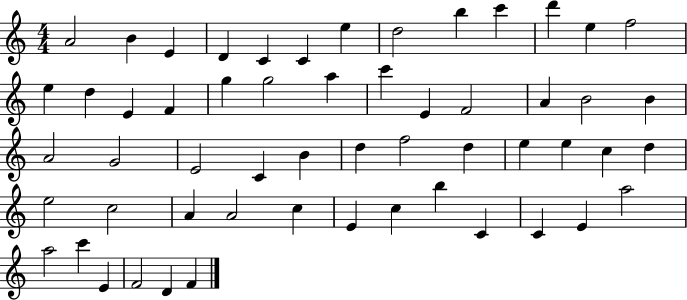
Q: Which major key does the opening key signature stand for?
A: C major